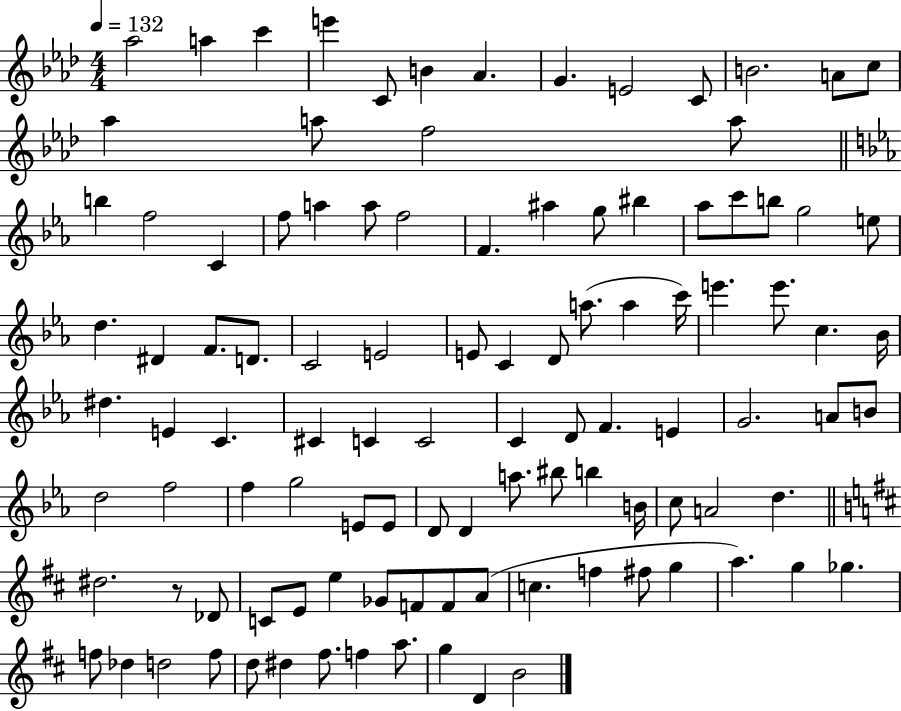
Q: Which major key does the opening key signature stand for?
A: Ab major